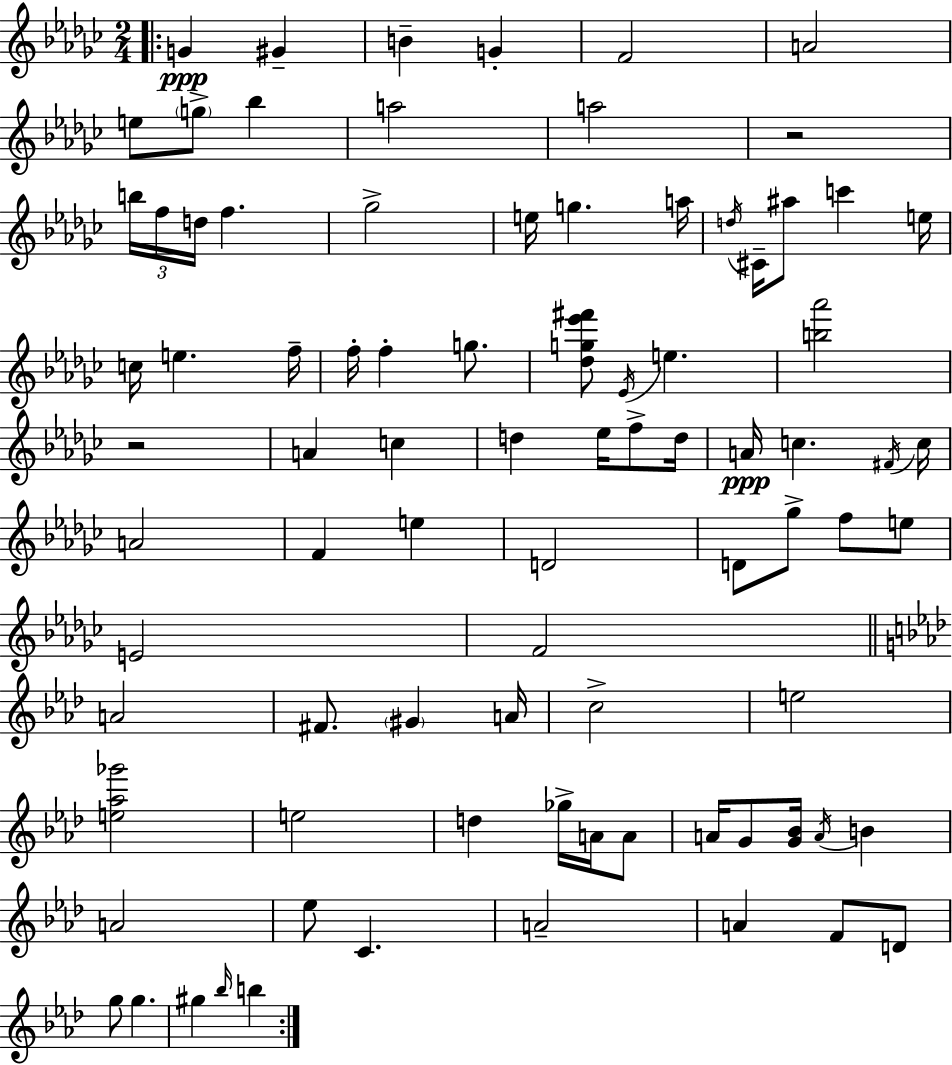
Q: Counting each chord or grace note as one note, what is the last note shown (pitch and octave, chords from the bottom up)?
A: B5